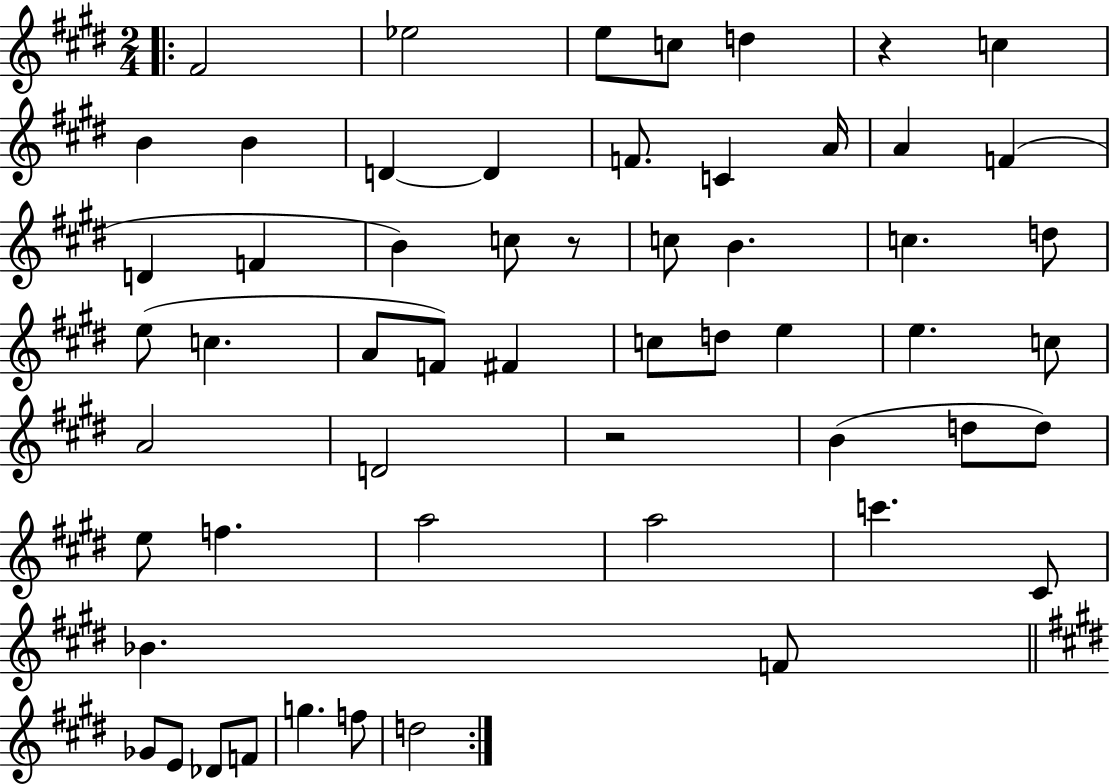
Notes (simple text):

F#4/h Eb5/h E5/e C5/e D5/q R/q C5/q B4/q B4/q D4/q D4/q F4/e. C4/q A4/s A4/q F4/q D4/q F4/q B4/q C5/e R/e C5/e B4/q. C5/q. D5/e E5/e C5/q. A4/e F4/e F#4/q C5/e D5/e E5/q E5/q. C5/e A4/h D4/h R/h B4/q D5/e D5/e E5/e F5/q. A5/h A5/h C6/q. C#4/e Bb4/q. F4/e Gb4/e E4/e Db4/e F4/e G5/q. F5/e D5/h